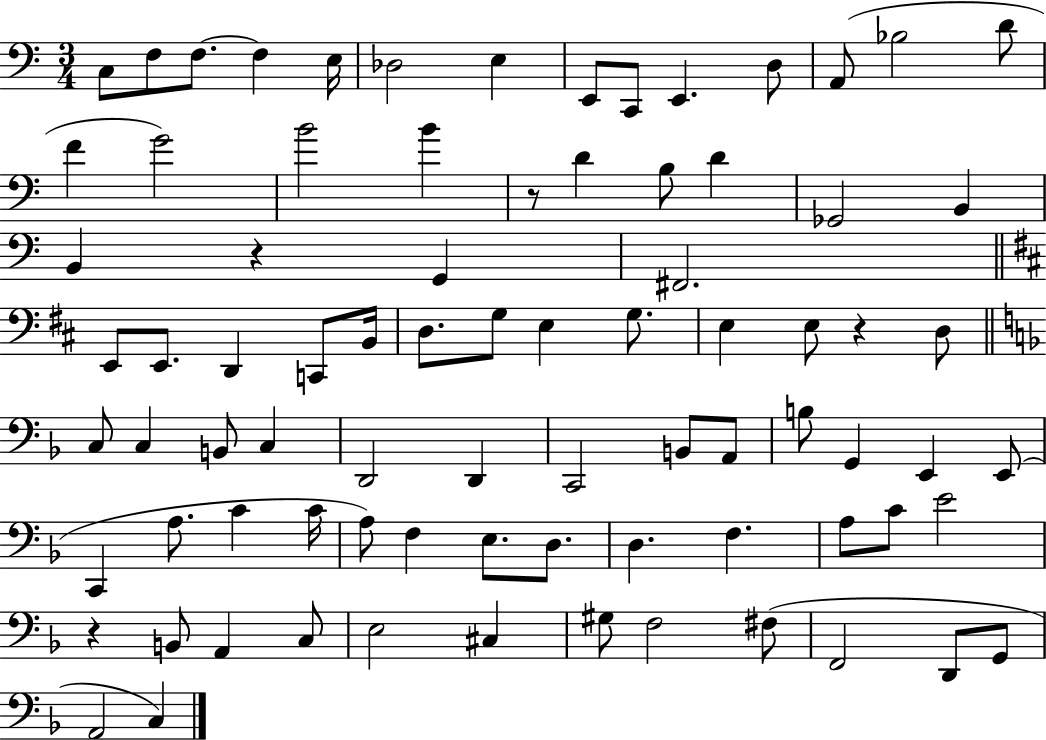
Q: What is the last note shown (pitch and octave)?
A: C3